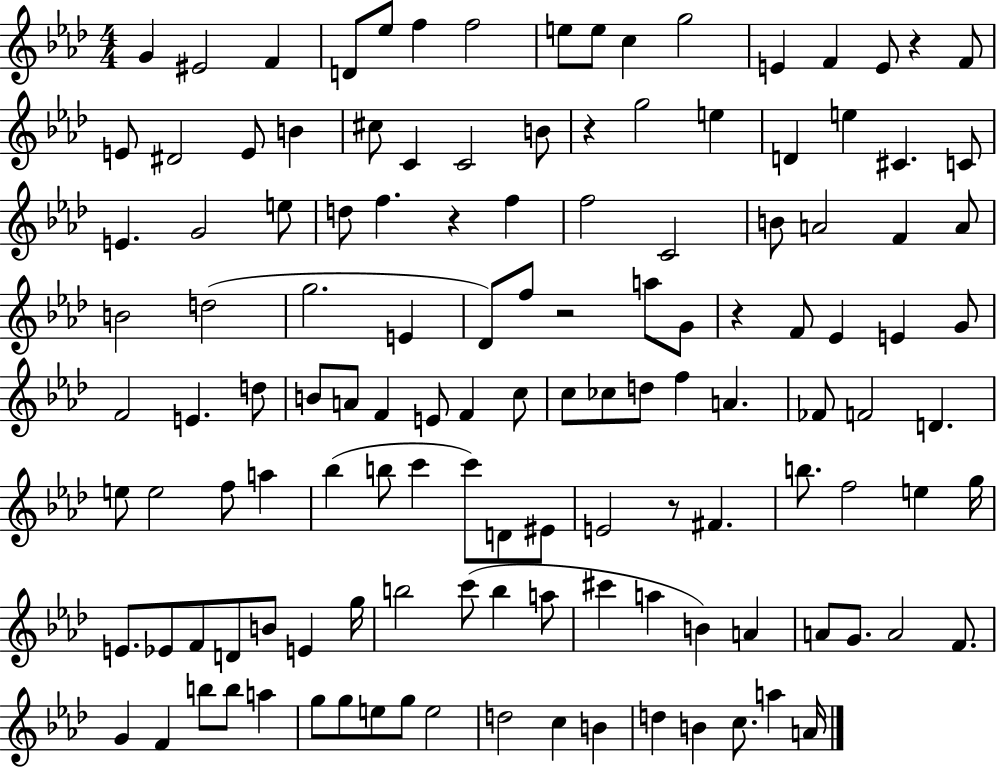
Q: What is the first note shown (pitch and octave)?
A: G4